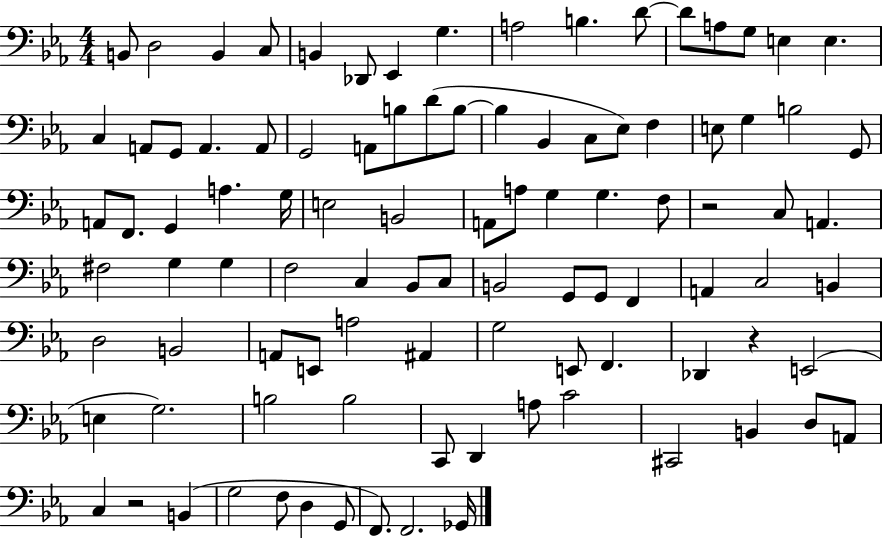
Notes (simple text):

B2/e D3/h B2/q C3/e B2/q Db2/e Eb2/q G3/q. A3/h B3/q. D4/e D4/e A3/e G3/e E3/q E3/q. C3/q A2/e G2/e A2/q. A2/e G2/h A2/e B3/e D4/e B3/e B3/q Bb2/q C3/e Eb3/e F3/q E3/e G3/q B3/h G2/e A2/e F2/e. G2/q A3/q. G3/s E3/h B2/h A2/e A3/e G3/q G3/q. F3/e R/h C3/e A2/q. F#3/h G3/q G3/q F3/h C3/q Bb2/e C3/e B2/h G2/e G2/e F2/q A2/q C3/h B2/q D3/h B2/h A2/e E2/e A3/h A#2/q G3/h E2/e F2/q. Db2/q R/q E2/h E3/q G3/h. B3/h B3/h C2/e D2/q A3/e C4/h C#2/h B2/q D3/e A2/e C3/q R/h B2/q G3/h F3/e D3/q G2/e F2/e. F2/h. Gb2/s